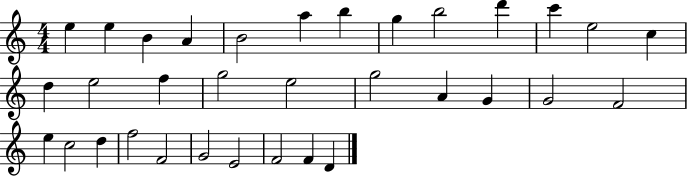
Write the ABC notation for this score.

X:1
T:
M:4/4
L:1/8
K:C
e2 e2 B2 A2 | B4 a2 b2 | g2 b4 d'2 | c'2 e4 c2 |
d2 e4 f2 | g4 e4 | g4 A2 G2 | G4 F4 |
e2 c4 d2 | f4 F4 | G4 E4 | F4 F2 D2 |]